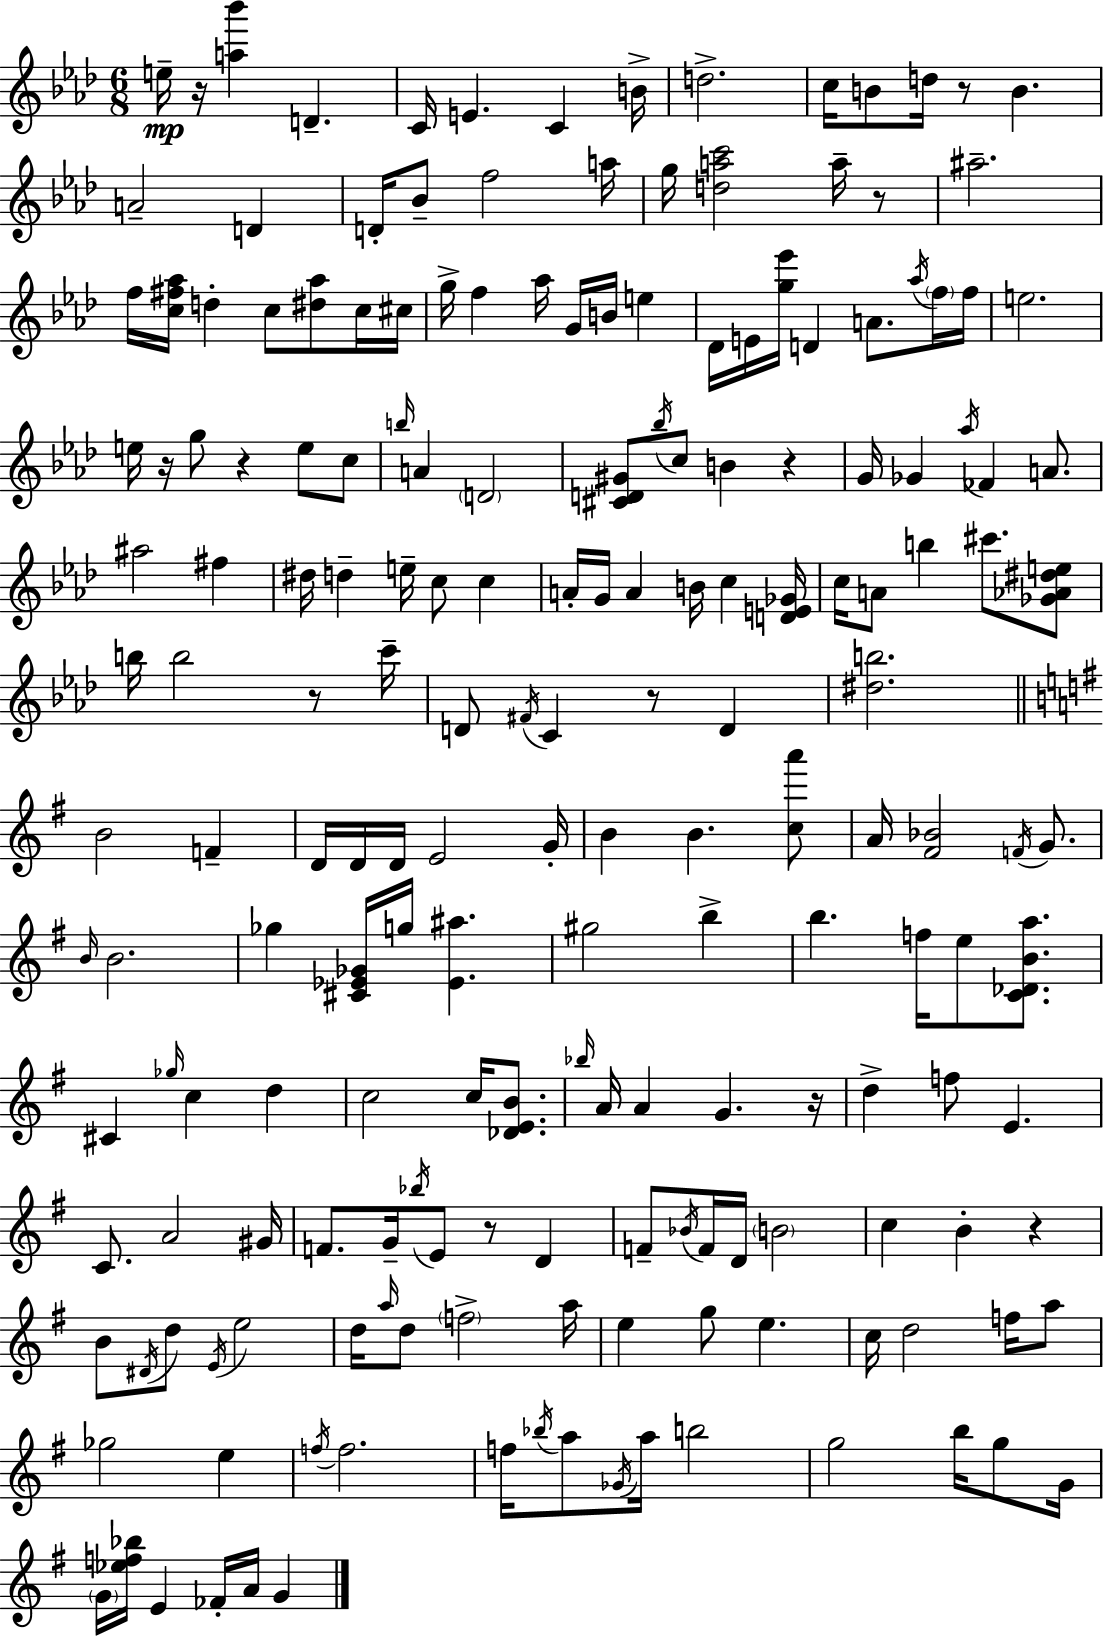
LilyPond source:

{
  \clef treble
  \numericTimeSignature
  \time 6/8
  \key f \minor
  e''16--\mp r16 <a'' bes'''>4 d'4.-- | c'16 e'4. c'4 b'16-> | d''2.-> | c''16 b'8 d''16 r8 b'4. | \break a'2-- d'4 | d'16-. bes'8-- f''2 a''16 | g''16 <d'' a'' c'''>2 a''16-- r8 | ais''2.-- | \break f''16 <c'' fis'' aes''>16 d''4-. c''8 <dis'' aes''>8 c''16 cis''16 | g''16-> f''4 aes''16 g'16 b'16 e''4 | des'16 e'16 <g'' ees'''>16 d'4 a'8. \acciaccatura { aes''16 } \parenthesize f''16 f''16 | e''2. | \break e''16 r16 g''8 r4 e''8 c''8 | \grace { b''16 } a'4 \parenthesize d'2 | <cis' d' gis'>8 \acciaccatura { bes''16 } c''8 b'4 r4 | g'16 ges'4 \acciaccatura { aes''16 } fes'4 a'8. | \break ais''2 fis''4 | dis''16 d''4-- e''16-- c''8 c''4 | a'16-. g'16 a'4 b'16 c''4 <d' e' ges'>16 | c''16 a'8 b''4 cis'''8. <ges' aes' dis'' e''>8 | \break b''16 b''2 r8 c'''16-- | d'8 \acciaccatura { fis'16 } c'4 r8 d'4 | <dis'' b''>2. | \bar "||" \break \key g \major b'2 f'4-- | d'16 d'16 d'16 e'2 g'16-. | b'4 b'4. <c'' a'''>8 | a'16 <fis' bes'>2 \acciaccatura { f'16 } g'8. | \break \grace { b'16 } b'2. | ges''4 <cis' ees' ges'>16 g''16 <ees' ais''>4. | gis''2 b''4-> | b''4. f''16 e''8 <c' des' b' a''>8. | \break cis'4 \grace { ges''16 } c''4 d''4 | c''2 c''16 <des' e' b'>8. | \grace { bes''16 } a'16 a'4 g'4. r16 | d''4-> f''8 e'4. | \break c'8. a'2 gis'16 | f'8. g'16-- \acciaccatura { bes''16 } e'8 r8 d'4 | f'8-- \acciaccatura { bes'16 } f'16 d'16 \parenthesize b'2 | c''4 b'4-. r4 | \break b'8 \acciaccatura { dis'16 } d''8 \acciaccatura { e'16 } e''2 | d''16 \grace { a''16 } d''8 \parenthesize f''2-> a''16 | e''4 g''8 e''4. | c''16 d''2 f''16 a''8 | \break ges''2 e''4 | \acciaccatura { f''16 } f''2. | f''16 \acciaccatura { bes''16 } a''8 \acciaccatura { ges'16 } a''16 b''2 | g''2 b''16 g''8 g'16 | \break \parenthesize g'16 <ees'' f'' bes''>16 e'4 fes'16-. a'16 g'4 | \bar "|."
}